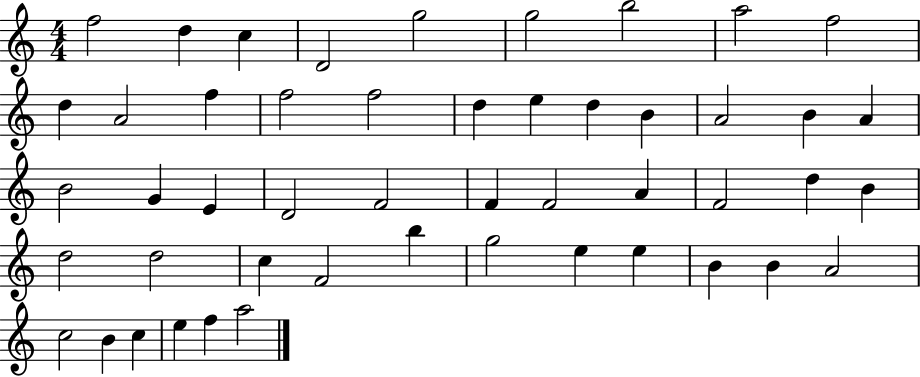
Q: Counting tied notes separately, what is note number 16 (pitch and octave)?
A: E5